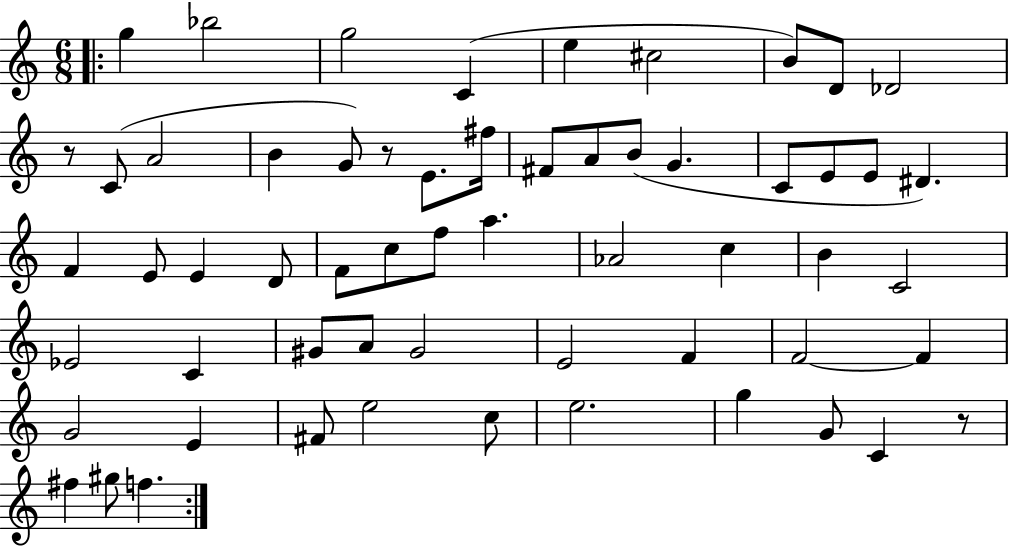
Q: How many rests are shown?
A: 3